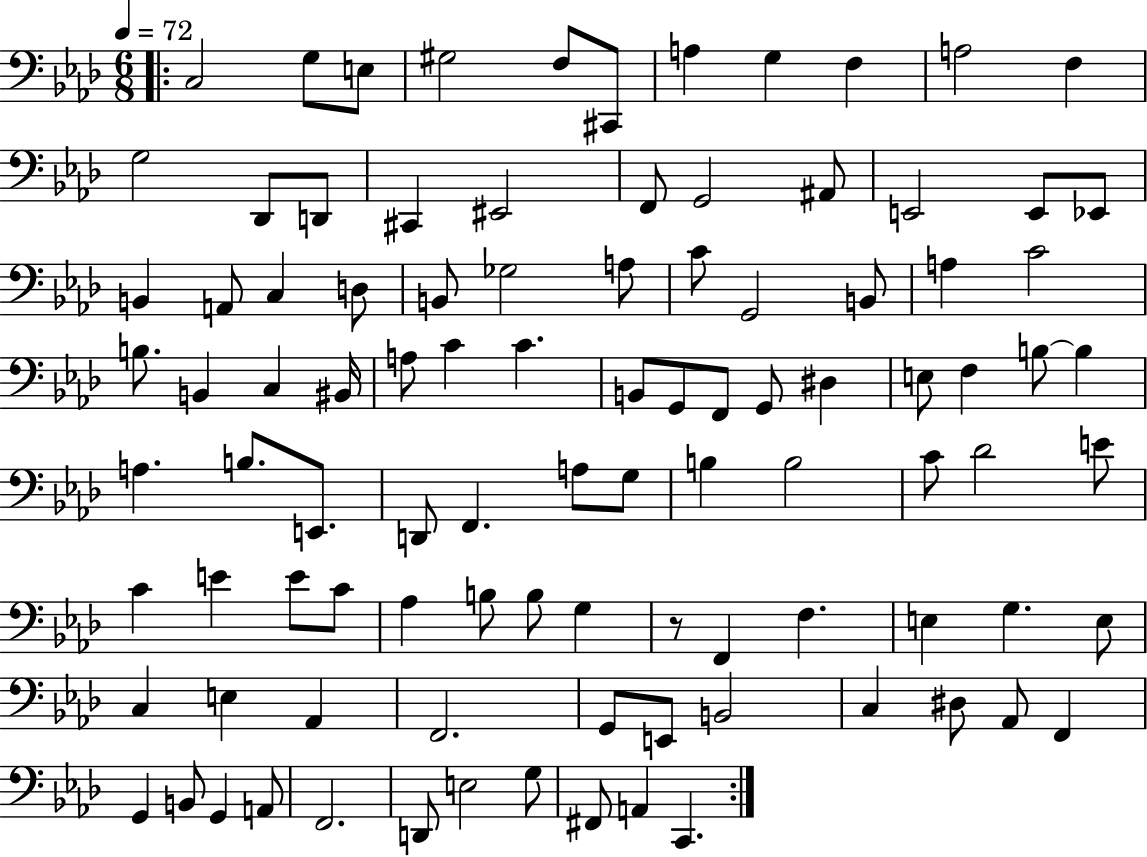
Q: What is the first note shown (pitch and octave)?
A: C3